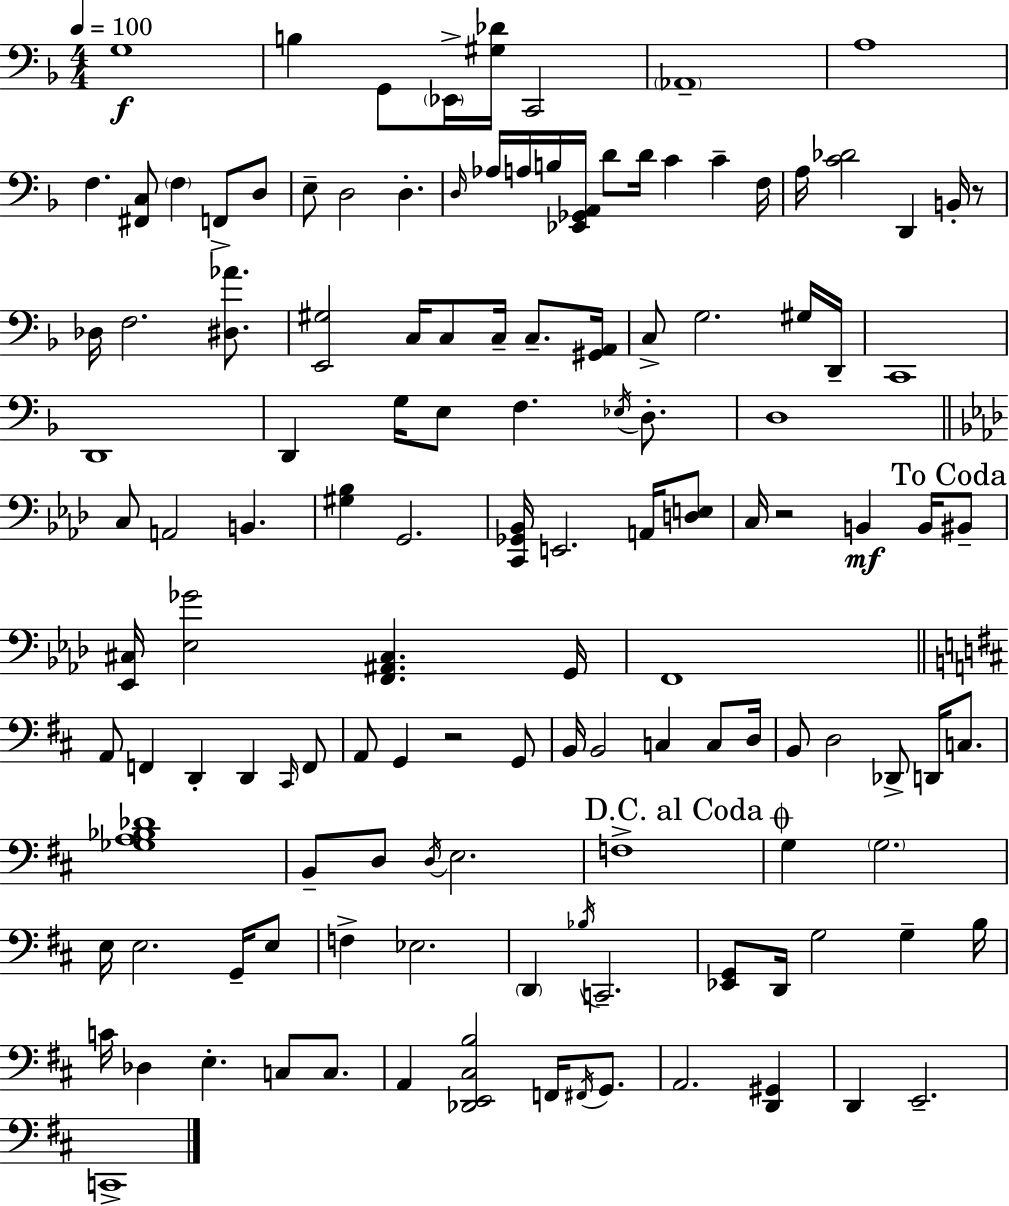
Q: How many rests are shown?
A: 3